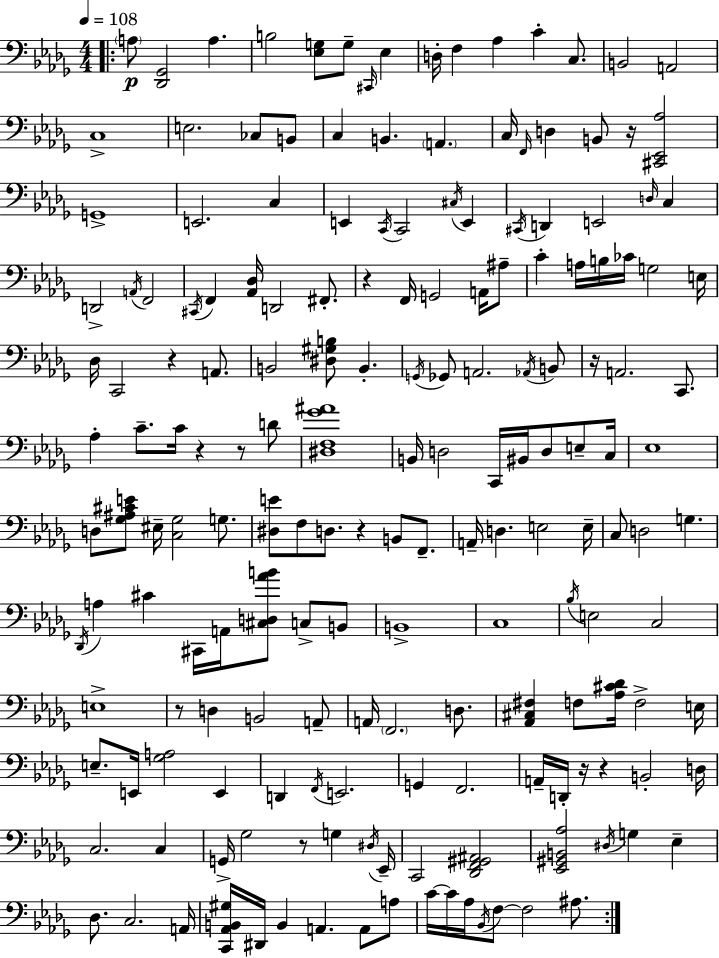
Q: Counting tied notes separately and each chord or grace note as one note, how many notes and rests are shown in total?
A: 179